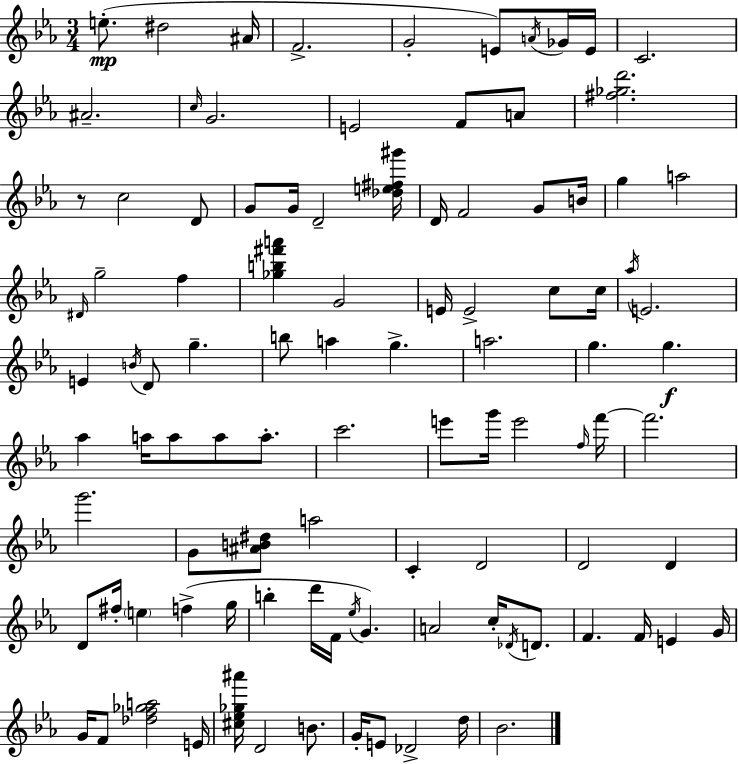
{
  \clef treble
  \numericTimeSignature
  \time 3/4
  \key c \minor
  e''8.-.(\mp dis''2 ais'16 | f'2.-> | g'2-. e'8) \acciaccatura { a'16 } ges'16 e'16 | c'2. | \break ais'2.-- | \grace { c''16 } g'2. | e'2 f'8 a'8 | <fis'' ges'' d'''>2. | \break r8 c''2 d'8 | g'8 g'16 d'2-- <des'' e'' fis'' gis'''>16 | d'16 f'2 g'8 b'16 | g''4 a''2 | \break \grace { dis'16 } g''2-- f''4 | <ges'' b'' fis''' a'''>4 g'2 | e'16 e'2-> c''8 c''16 | \acciaccatura { aes''16 } e'2. | \break e'4 \acciaccatura { b'16 } d'8 g''4.-- | b''8 a''4 g''4.-> | a''2. | g''4. g''4.\f | \break aes''4 a''16 a''8 a''8 a''8.-. | c'''2. | e'''8 g'''16 e'''2 \grace { f''16 } f'''16~ | f'''2. | \break g'''2. | g'8 <ais' b' dis''>8 a''2 | c'4-. d'2 | d'2 d'4 | \break d'8 fis''16-. \parenthesize e''4 f''4->( g''16 | b''4-. d'''16 f'16 \acciaccatura { ees''16 }) g'4. | a'2 c''16-. \acciaccatura { des'16 } d'8. | f'4. f'16 e'4 g'16 | \break g'16 f'8 <des'' f'' ges'' a''>2 e'16 | <cis'' ees'' ges'' ais'''>16 d'2 b'8. | g'16-. e'8 des'2-> d''16 | bes'2. | \break \bar "|."
}